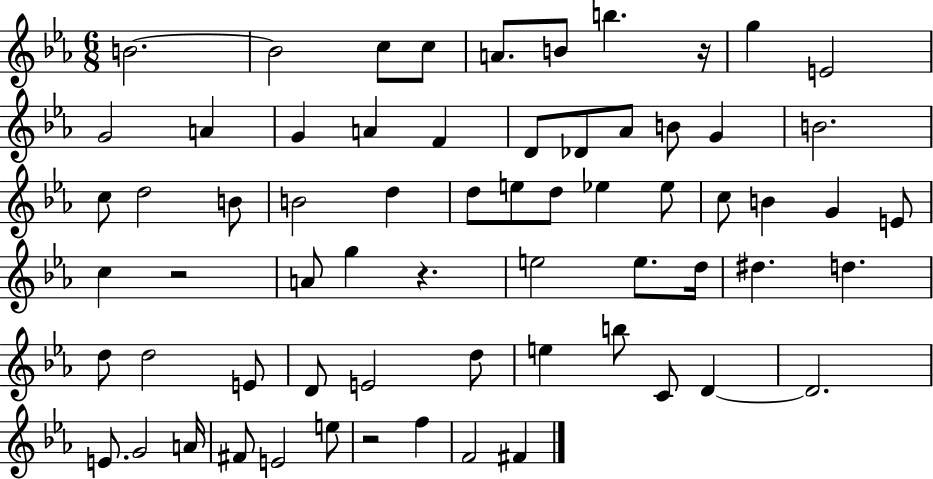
{
  \clef treble
  \numericTimeSignature
  \time 6/8
  \key ees \major
  b'2.~ | b'2 c''8 c''8 | a'8. b'8 b''4. r16 | g''4 e'2 | \break g'2 a'4 | g'4 a'4 f'4 | d'8 des'8 aes'8 b'8 g'4 | b'2. | \break c''8 d''2 b'8 | b'2 d''4 | d''8 e''8 d''8 ees''4 ees''8 | c''8 b'4 g'4 e'8 | \break c''4 r2 | a'8 g''4 r4. | e''2 e''8. d''16 | dis''4. d''4. | \break d''8 d''2 e'8 | d'8 e'2 d''8 | e''4 b''8 c'8 d'4~ | d'2. | \break e'8. g'2 a'16 | fis'8 e'2 e''8 | r2 f''4 | f'2 fis'4 | \break \bar "|."
}